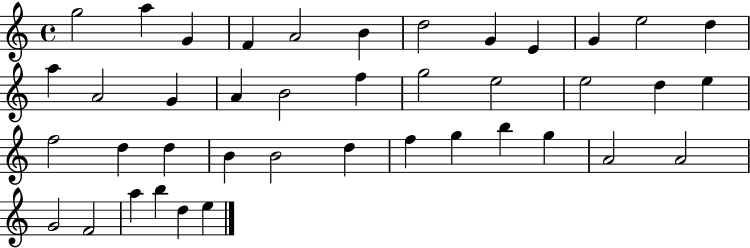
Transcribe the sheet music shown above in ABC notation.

X:1
T:
M:C
L:1/8
K:C
g4 a2 G2 | F2 A4 B2 | d4 G2 E2 | G2 e4 d2 |
a2 A4 G2 | A2 B4 f2 | g4 e4 | e4 d2 e2 |
f4 d2 d2 | B2 B4 d2 | f2 g2 b2 g2 | A4 A4 |
G4 F4 | a2 b2 d2 e2 |]